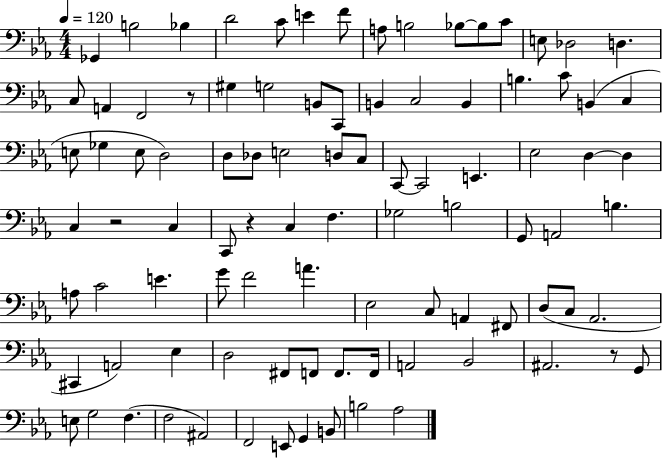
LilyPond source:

{
  \clef bass
  \numericTimeSignature
  \time 4/4
  \key ees \major
  \tempo 4 = 120
  ges,4 b2 bes4 | d'2 c'8 e'4 f'8 | a8 b2 bes8~ bes8 c'8 | e8 des2 d4. | \break c8 a,4 f,2 r8 | gis4 g2 b,8 c,8 | b,4 c2 b,4 | b4. c'8 b,4( c4 | \break e8 ges4 e8 d2) | d8 des8 e2 d8 c8 | c,8~ c,2 e,4. | ees2 d4~ d4 | \break c4 r2 c4 | c,8 r4 c4 f4. | ges2 b2 | g,8 a,2 b4. | \break a8 c'2 e'4. | g'8 f'2 a'4. | ees2 c8 a,4 fis,8 | d8( c8 aes,2. | \break cis,4 a,2) ees4 | d2 fis,8 f,8 f,8. f,16 | a,2 bes,2 | ais,2. r8 g,8 | \break e8 g2 f4.( | f2 ais,2) | f,2 e,8 g,4 b,8 | b2 aes2 | \break \bar "|."
}